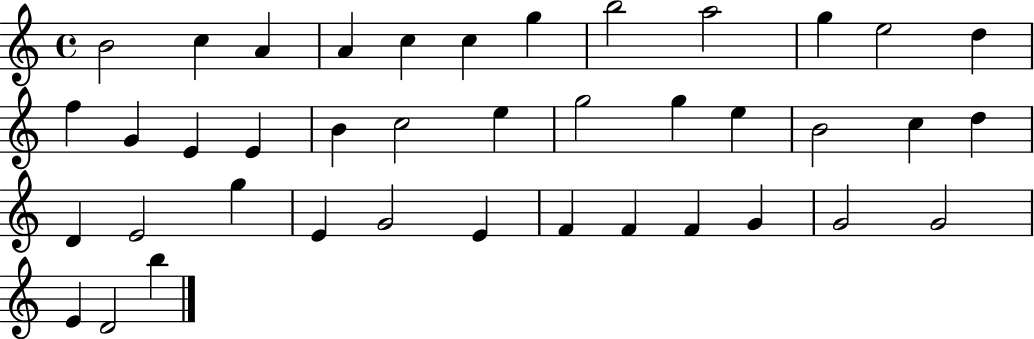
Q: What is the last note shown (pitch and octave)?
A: B5